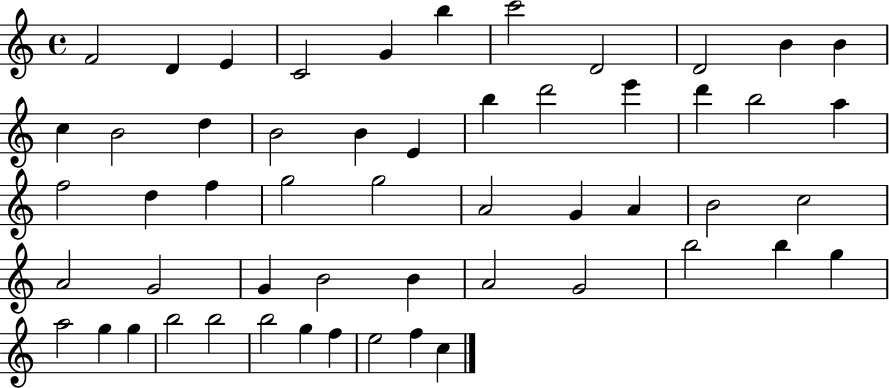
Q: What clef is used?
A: treble